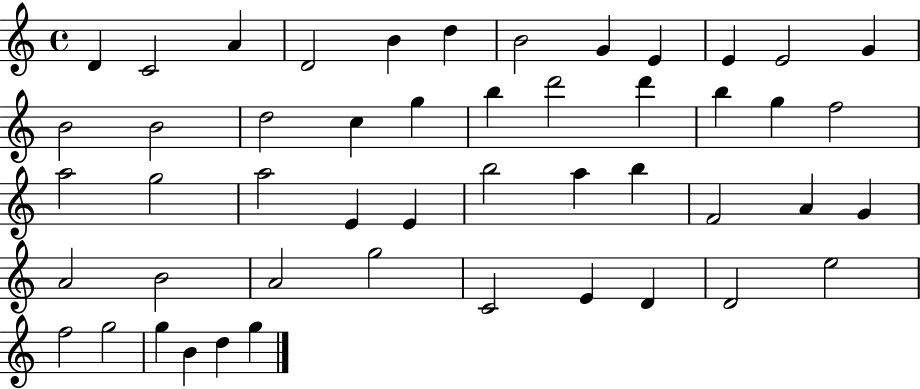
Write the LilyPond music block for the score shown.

{
  \clef treble
  \time 4/4
  \defaultTimeSignature
  \key c \major
  d'4 c'2 a'4 | d'2 b'4 d''4 | b'2 g'4 e'4 | e'4 e'2 g'4 | \break b'2 b'2 | d''2 c''4 g''4 | b''4 d'''2 d'''4 | b''4 g''4 f''2 | \break a''2 g''2 | a''2 e'4 e'4 | b''2 a''4 b''4 | f'2 a'4 g'4 | \break a'2 b'2 | a'2 g''2 | c'2 e'4 d'4 | d'2 e''2 | \break f''2 g''2 | g''4 b'4 d''4 g''4 | \bar "|."
}